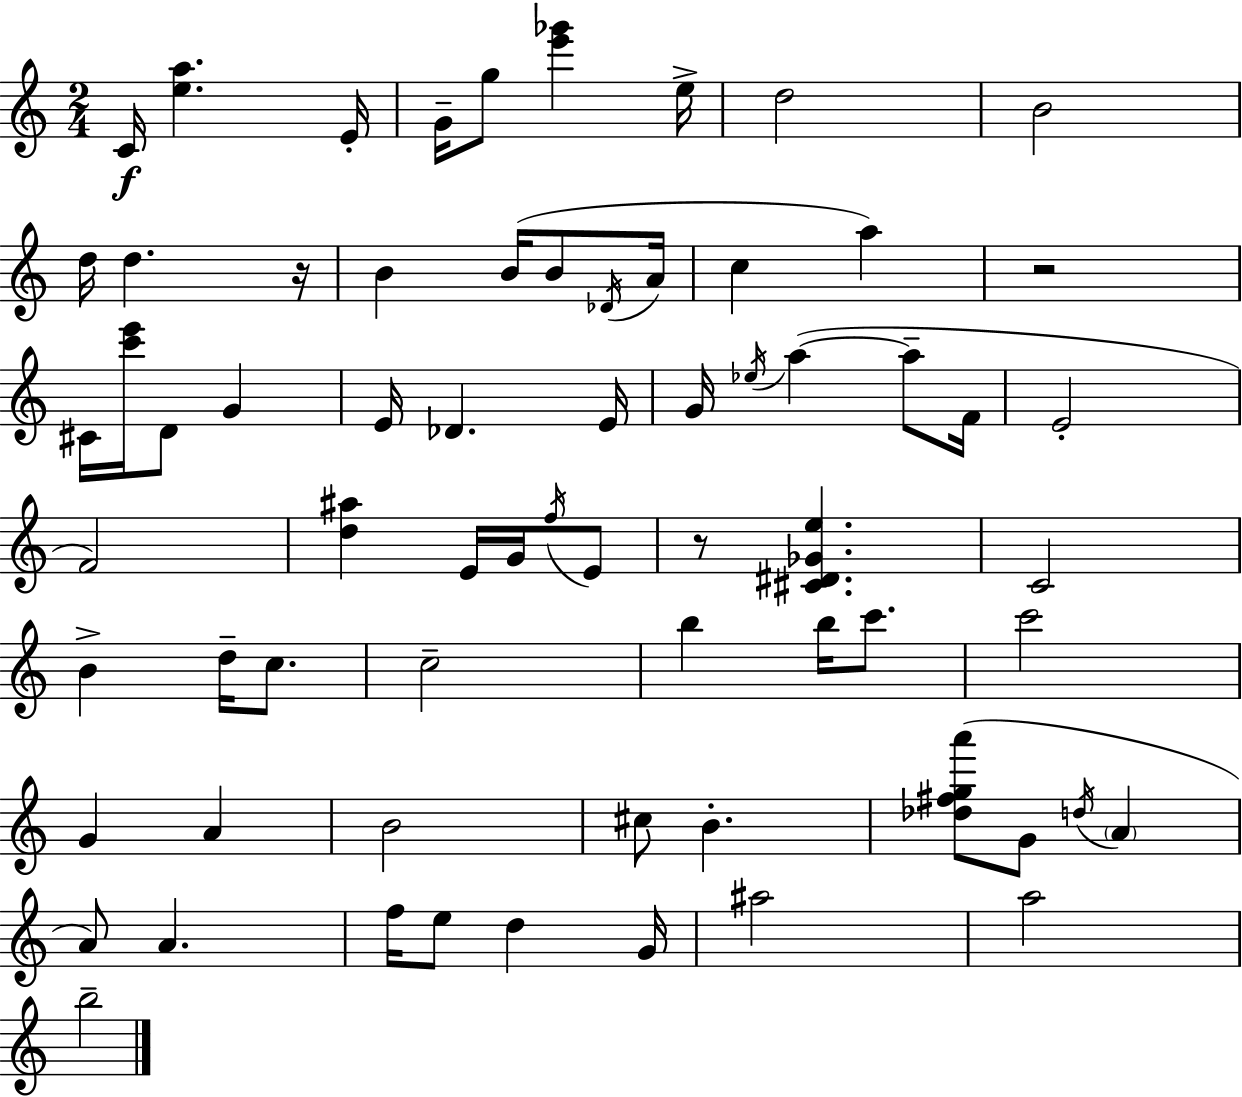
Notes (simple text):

C4/s [E5,A5]/q. E4/s G4/s G5/e [E6,Gb6]/q E5/s D5/h B4/h D5/s D5/q. R/s B4/q B4/s B4/e {Db4/s} A4/s C5/q A5/q R/h C#4/s [C6,E6]/s D4/e G4/q E4/s Db4/q. E4/s G4/s {Eb5/s} A5/q A5/e F4/s E4/h F4/h [D5,A#5]/q E4/s G4/s {F5/s} E4/e R/e [C#4,D#4,Gb4,E5]/q. C4/h B4/q D5/s C5/e. C5/h B5/q B5/s C6/e. C6/h G4/q A4/q B4/h C#5/e B4/q. [Db5,F#5,G5,A6]/e G4/e {D5/s} A4/q A4/e A4/q. F5/s E5/e D5/q G4/s A#5/h A5/h B5/h